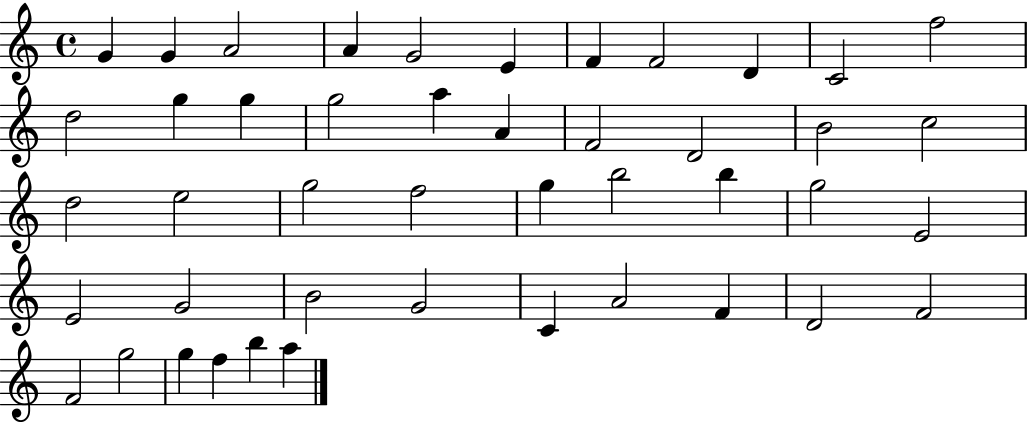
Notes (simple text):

G4/q G4/q A4/h A4/q G4/h E4/q F4/q F4/h D4/q C4/h F5/h D5/h G5/q G5/q G5/h A5/q A4/q F4/h D4/h B4/h C5/h D5/h E5/h G5/h F5/h G5/q B5/h B5/q G5/h E4/h E4/h G4/h B4/h G4/h C4/q A4/h F4/q D4/h F4/h F4/h G5/h G5/q F5/q B5/q A5/q